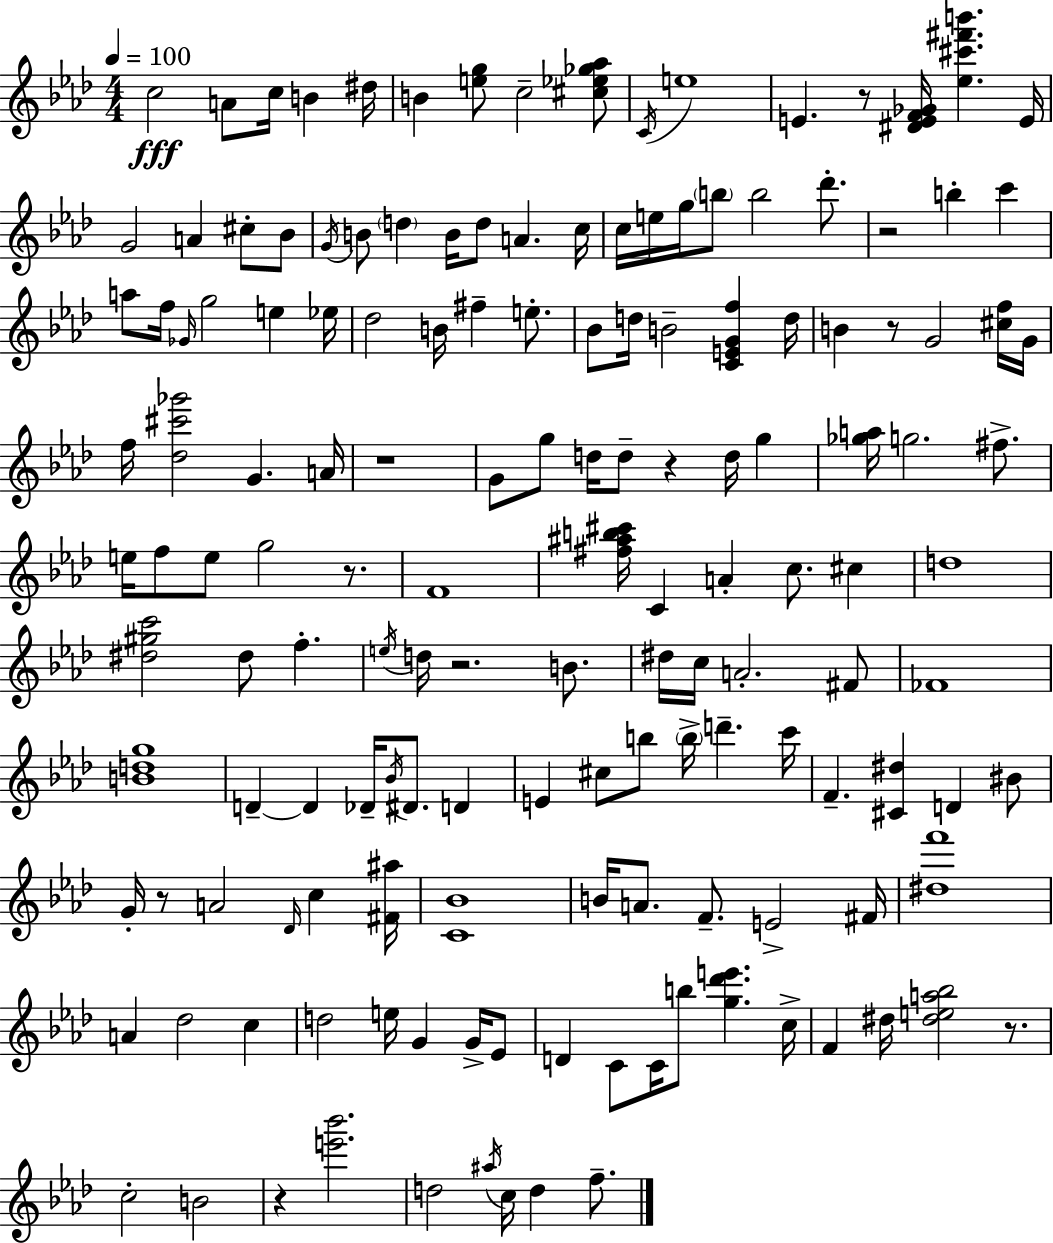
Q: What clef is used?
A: treble